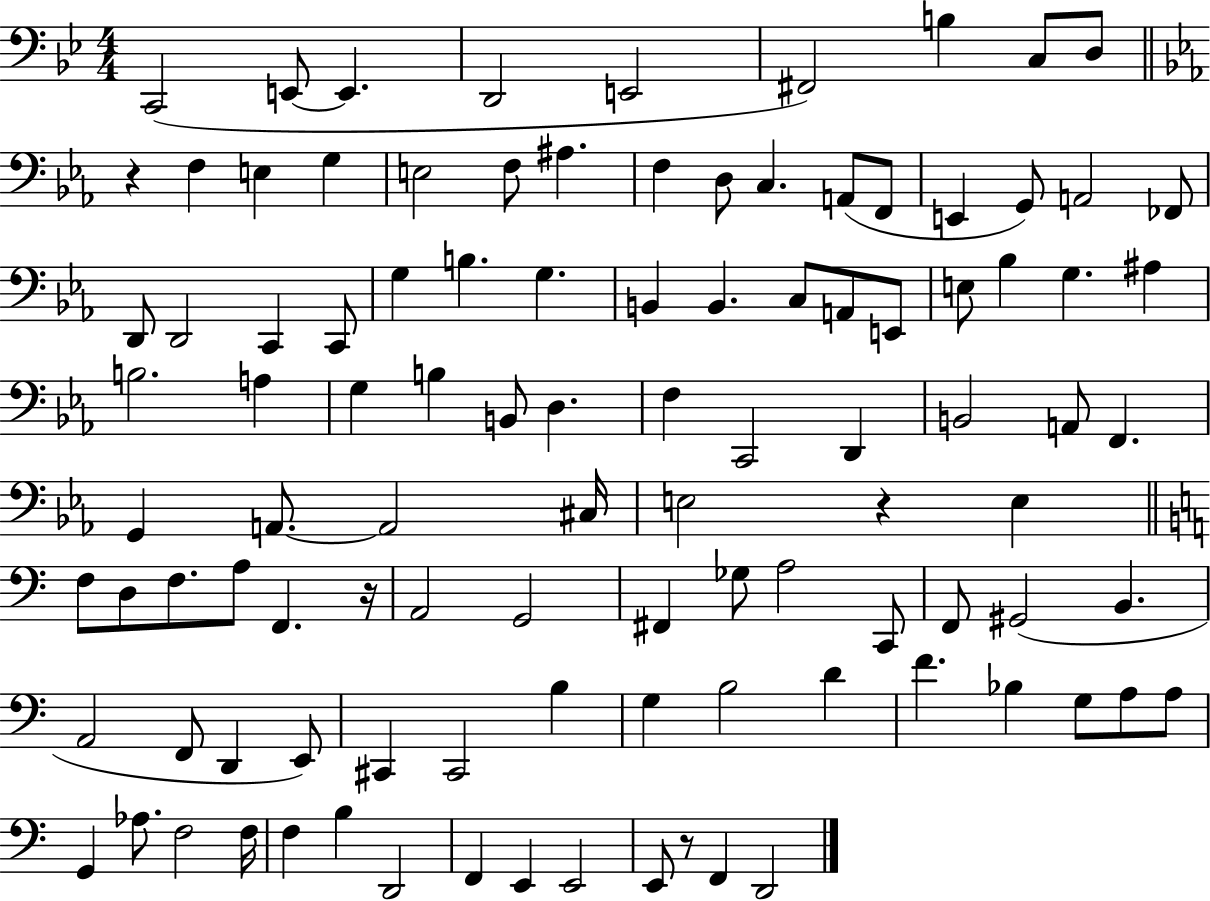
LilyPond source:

{
  \clef bass
  \numericTimeSignature
  \time 4/4
  \key bes \major
  c,2( e,8~ e,4. | d,2 e,2 | fis,2) b4 c8 d8 | \bar "||" \break \key c \minor r4 f4 e4 g4 | e2 f8 ais4. | f4 d8 c4. a,8( f,8 | e,4 g,8) a,2 fes,8 | \break d,8 d,2 c,4 c,8 | g4 b4. g4. | b,4 b,4. c8 a,8 e,8 | e8 bes4 g4. ais4 | \break b2. a4 | g4 b4 b,8 d4. | f4 c,2 d,4 | b,2 a,8 f,4. | \break g,4 a,8.~ a,2 cis16 | e2 r4 e4 | \bar "||" \break \key c \major f8 d8 f8. a8 f,4. r16 | a,2 g,2 | fis,4 ges8 a2 c,8 | f,8 gis,2( b,4. | \break a,2 f,8 d,4 e,8) | cis,4 cis,2 b4 | g4 b2 d'4 | f'4. bes4 g8 a8 a8 | \break g,4 aes8. f2 f16 | f4 b4 d,2 | f,4 e,4 e,2 | e,8 r8 f,4 d,2 | \break \bar "|."
}